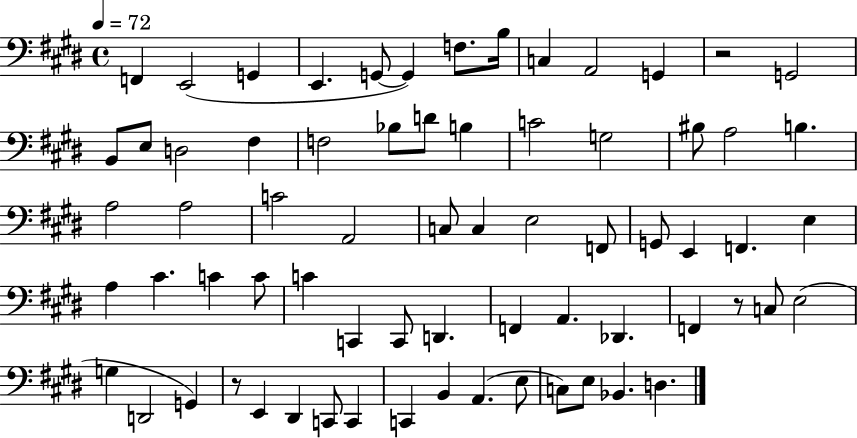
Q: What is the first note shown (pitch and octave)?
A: F2